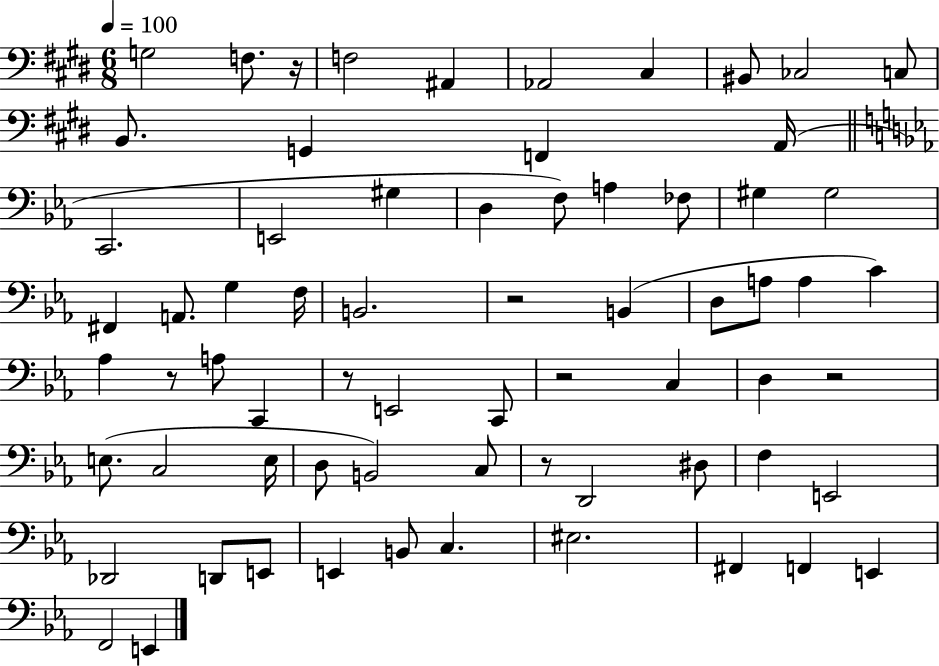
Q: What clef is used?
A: bass